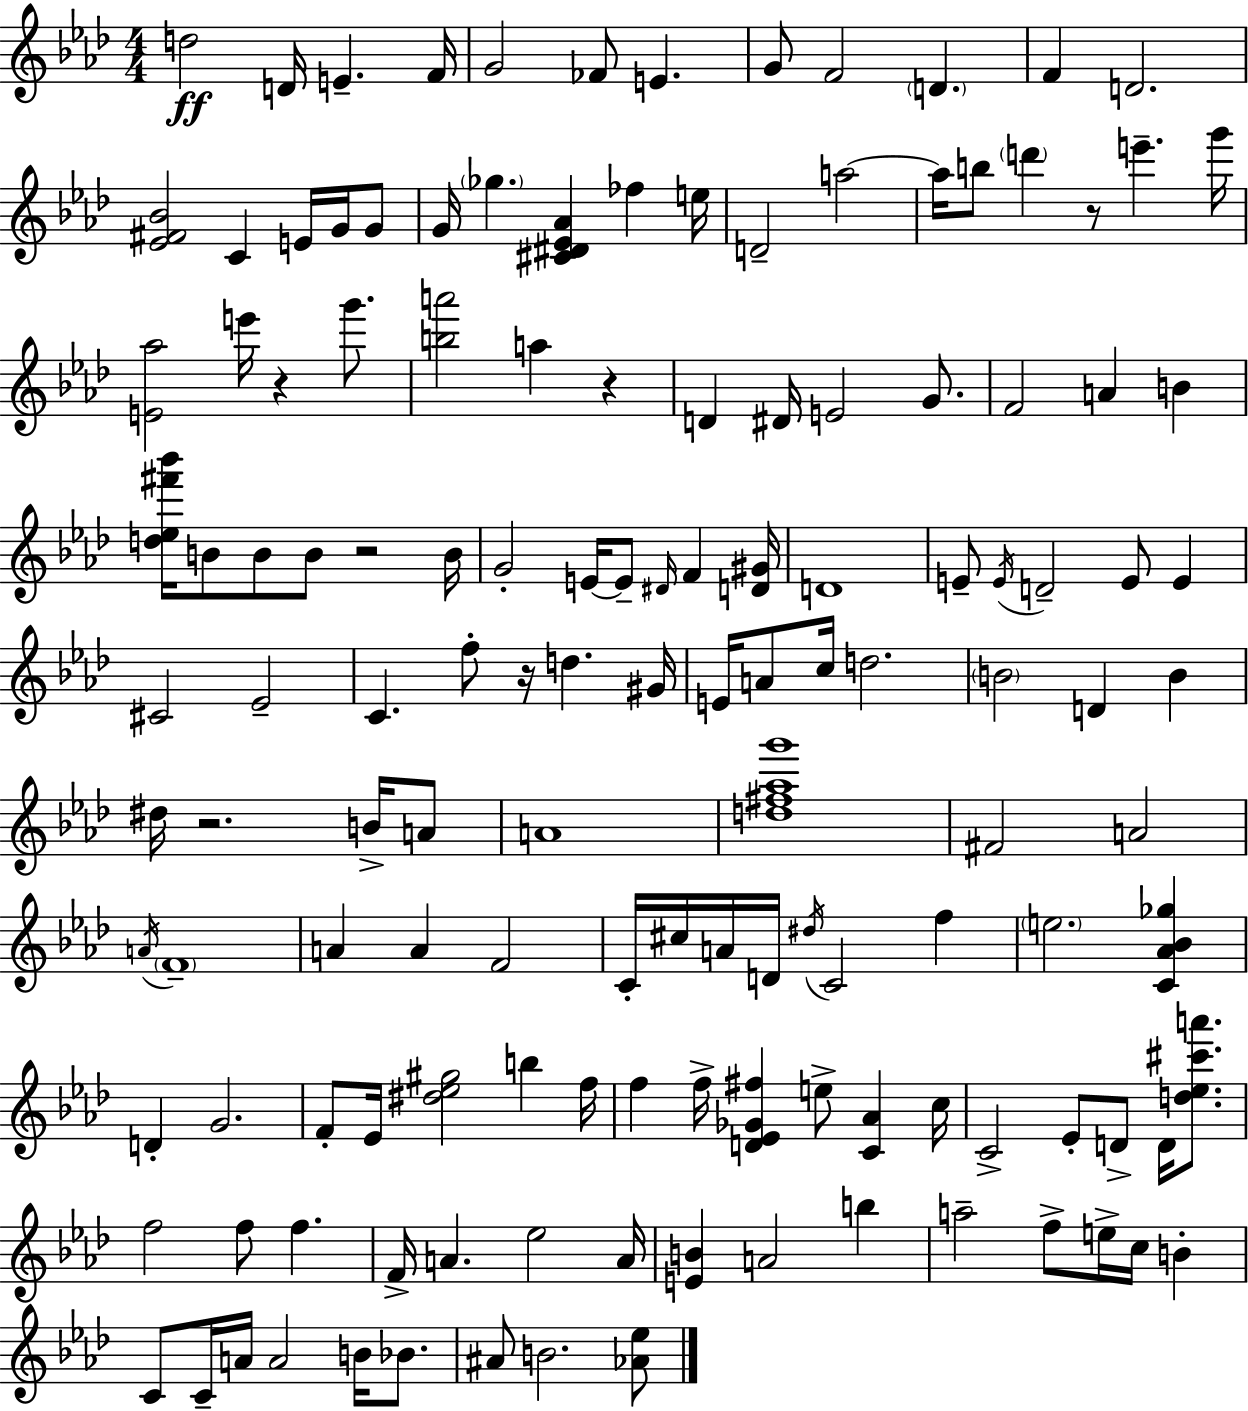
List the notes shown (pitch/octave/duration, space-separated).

D5/h D4/s E4/q. F4/s G4/h Fb4/e E4/q. G4/e F4/h D4/q. F4/q D4/h. [Eb4,F#4,Bb4]/h C4/q E4/s G4/s G4/e G4/s Gb5/q. [C#4,D#4,Eb4,Ab4]/q Fb5/q E5/s D4/h A5/h A5/s B5/e D6/q R/e E6/q. G6/s [E4,Ab5]/h E6/s R/q G6/e. [B5,A6]/h A5/q R/q D4/q D#4/s E4/h G4/e. F4/h A4/q B4/q [D5,Eb5,F#6,Bb6]/s B4/e B4/e B4/e R/h B4/s G4/h E4/s E4/e {D#4/s} F4/q [D4,G#4]/s D4/w E4/e {E4/s} D4/h E4/e E4/q C#4/h Eb4/h C4/q. F5/e R/s D5/q. G#4/s E4/s A4/e C5/s D5/h. B4/h D4/q B4/q D#5/s R/h. B4/s A4/e A4/w [D5,F#5,Ab5,G6]/w F#4/h A4/h {A4/s} F4/w A4/q A4/q F4/h C4/s C#5/s A4/s D4/s {D#5/s} C4/h F5/q E5/h. [C4,Ab4,Bb4,Gb5]/q D4/q G4/h. F4/e Eb4/s [D#5,Eb5,G#5]/h B5/q F5/s F5/q F5/s [D4,Eb4,Gb4,F#5]/q E5/e [C4,Ab4]/q C5/s C4/h Eb4/e D4/e D4/s [D5,Eb5,C#6,A6]/e. F5/h F5/e F5/q. F4/s A4/q. Eb5/h A4/s [E4,B4]/q A4/h B5/q A5/h F5/e E5/s C5/s B4/q C4/e C4/s A4/s A4/h B4/s Bb4/e. A#4/e B4/h. [Ab4,Eb5]/e